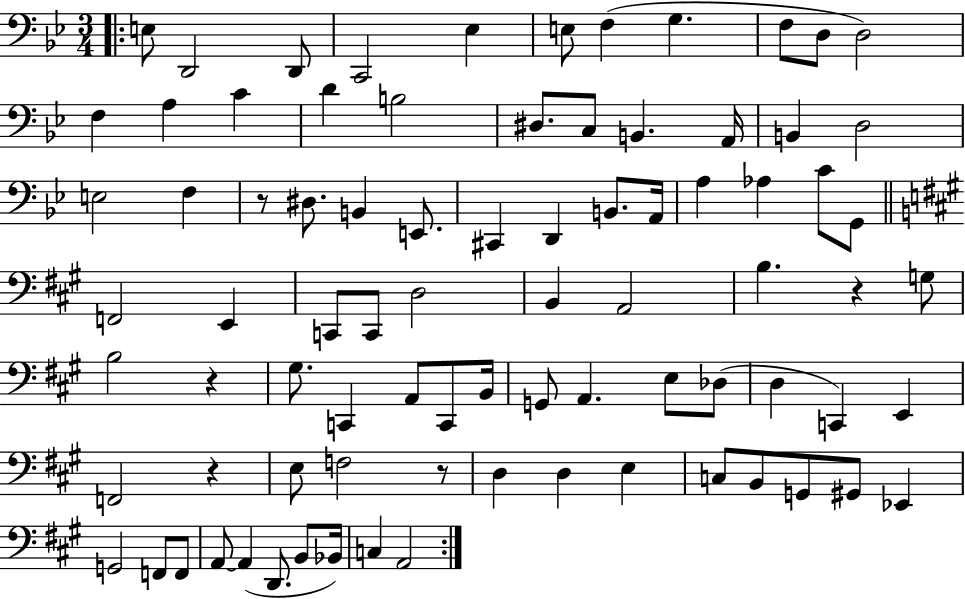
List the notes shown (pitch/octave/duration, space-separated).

E3/e D2/h D2/e C2/h Eb3/q E3/e F3/q G3/q. F3/e D3/e D3/h F3/q A3/q C4/q D4/q B3/h D#3/e. C3/e B2/q. A2/s B2/q D3/h E3/h F3/q R/e D#3/e. B2/q E2/e. C#2/q D2/q B2/e. A2/s A3/q Ab3/q C4/e G2/e F2/h E2/q C2/e C2/e D3/h B2/q A2/h B3/q. R/q G3/e B3/h R/q G#3/e. C2/q A2/e C2/e B2/s G2/e A2/q. E3/e Db3/e D3/q C2/q E2/q F2/h R/q E3/e F3/h R/e D3/q D3/q E3/q C3/e B2/e G2/e G#2/e Eb2/q G2/h F2/e F2/e A2/e A2/q D2/e. B2/e Bb2/s C3/q A2/h